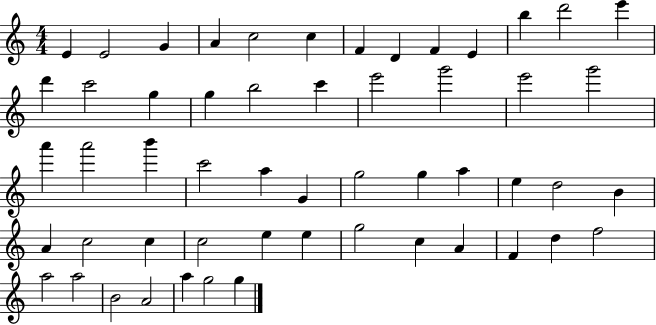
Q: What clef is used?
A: treble